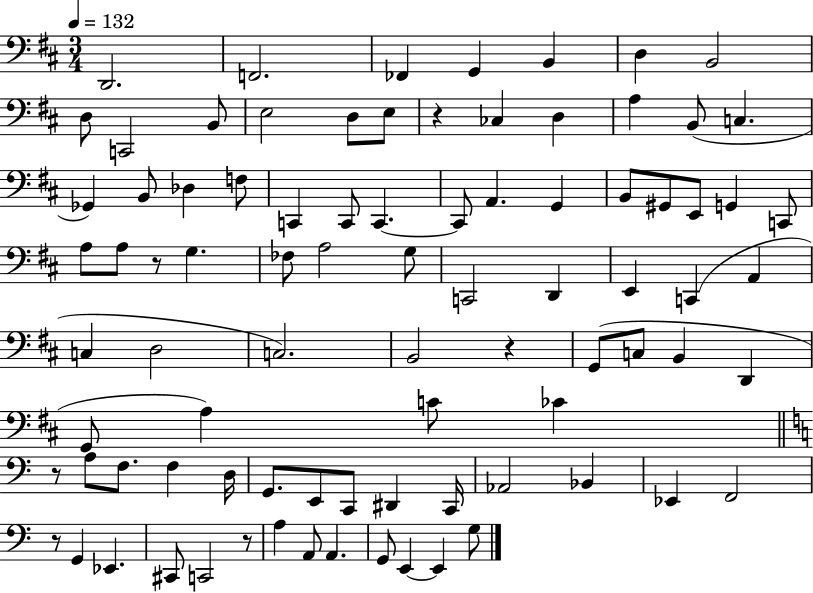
D2/h. F2/h. Fb2/q G2/q B2/q D3/q B2/h D3/e C2/h B2/e E3/h D3/e E3/e R/q Cb3/q D3/q A3/q B2/e C3/q. Gb2/q B2/e Db3/q F3/e C2/q C2/e C2/q. C2/e A2/q. G2/q B2/e G#2/e E2/e G2/q C2/e A3/e A3/e R/e G3/q. Fb3/e A3/h G3/e C2/h D2/q E2/q C2/q A2/q C3/q D3/h C3/h. B2/h R/q G2/e C3/e B2/q D2/q G2/e A3/q C4/e Cb4/q R/e A3/e F3/e. F3/q D3/s G2/e. E2/e C2/e D#2/q C2/s Ab2/h Bb2/q Eb2/q F2/h R/e G2/q Eb2/q. C#2/e C2/h R/e A3/q A2/e A2/q. G2/e E2/q E2/q G3/e